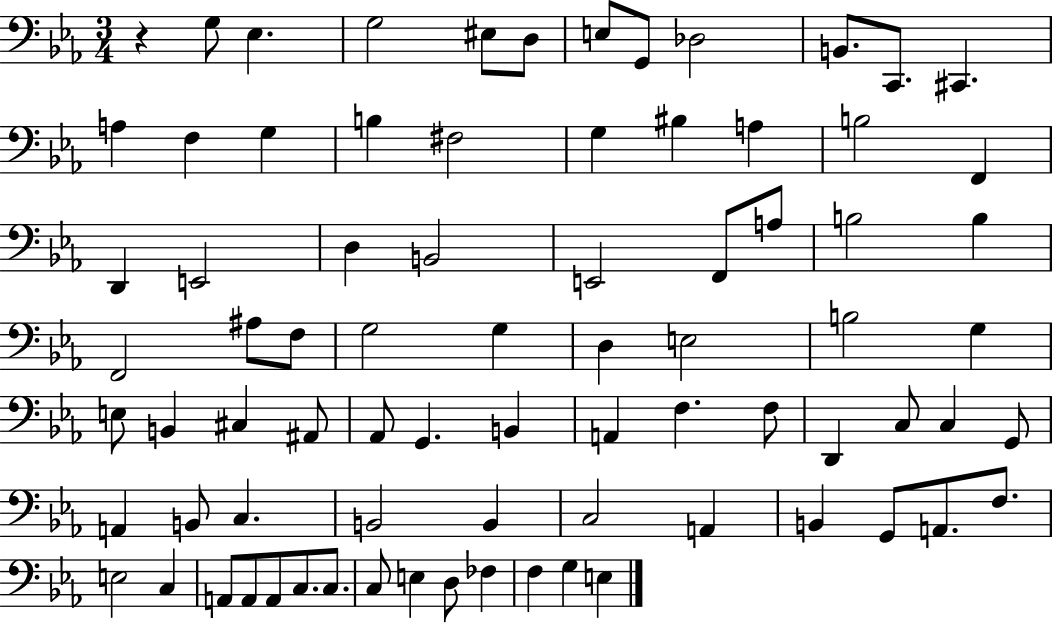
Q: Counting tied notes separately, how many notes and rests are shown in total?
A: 79